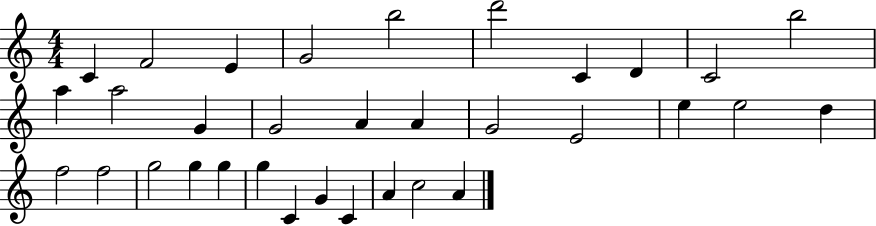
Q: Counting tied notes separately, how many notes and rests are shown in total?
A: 33